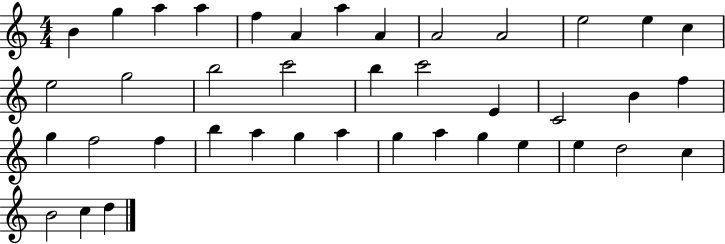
{
  \clef treble
  \numericTimeSignature
  \time 4/4
  \key c \major
  b'4 g''4 a''4 a''4 | f''4 a'4 a''4 a'4 | a'2 a'2 | e''2 e''4 c''4 | \break e''2 g''2 | b''2 c'''2 | b''4 c'''2 e'4 | c'2 b'4 f''4 | \break g''4 f''2 f''4 | b''4 a''4 g''4 a''4 | g''4 a''4 g''4 e''4 | e''4 d''2 c''4 | \break b'2 c''4 d''4 | \bar "|."
}